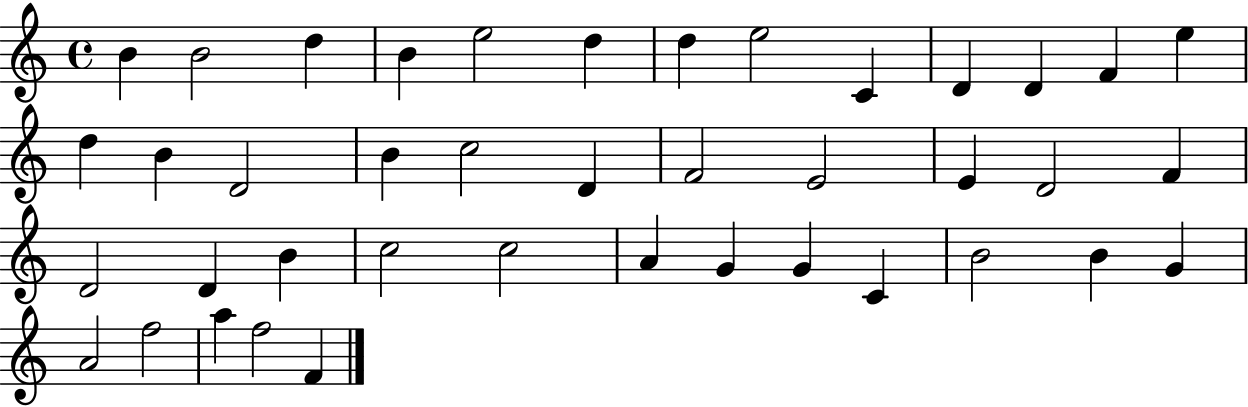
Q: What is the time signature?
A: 4/4